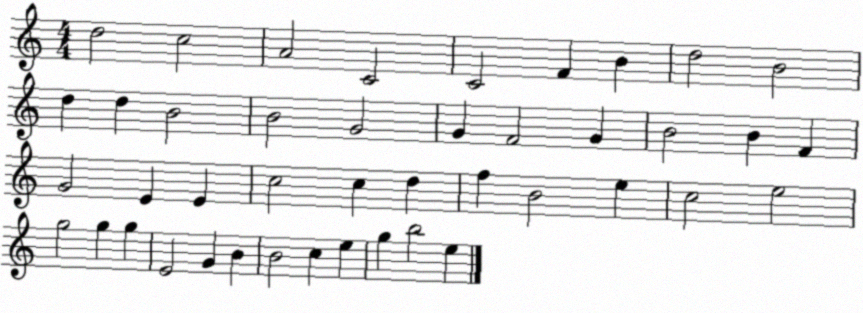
X:1
T:
M:4/4
L:1/8
K:C
d4 c4 | A4 C4 | C4 F2 B2 | d4 B4 |
d2 d2 B4 | B4 G4 | G2 F4 G2 | B4 B2 F2 |
G4 E2 E2 | c4 c2 d2 | f2 B4 e2 | c4 e4 |
g4 g2 g2 | E4 G2 B2 | B4 c2 e2 | g2 b4 e2 |]